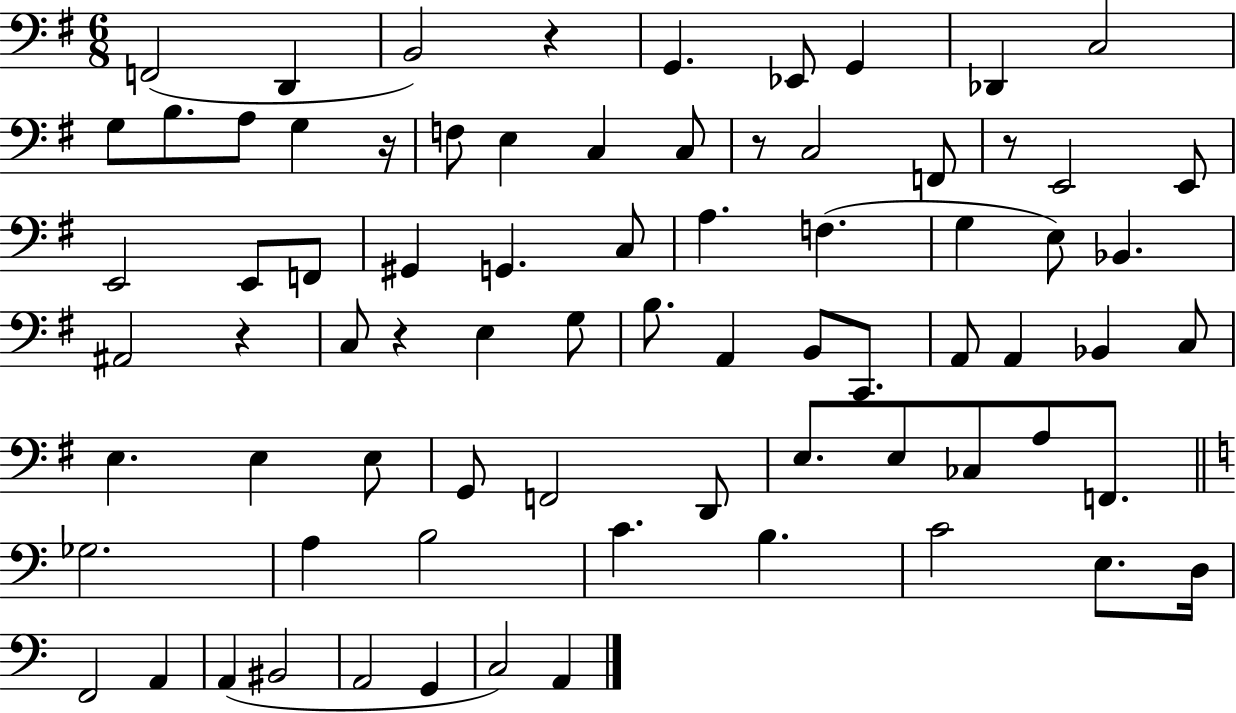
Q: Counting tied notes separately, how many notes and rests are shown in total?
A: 76